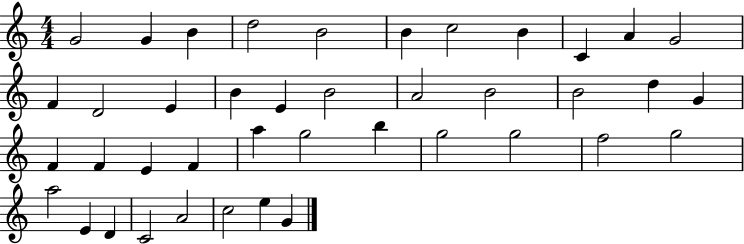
G4/h G4/q B4/q D5/h B4/h B4/q C5/h B4/q C4/q A4/q G4/h F4/q D4/h E4/q B4/q E4/q B4/h A4/h B4/h B4/h D5/q G4/q F4/q F4/q E4/q F4/q A5/q G5/h B5/q G5/h G5/h F5/h G5/h A5/h E4/q D4/q C4/h A4/h C5/h E5/q G4/q